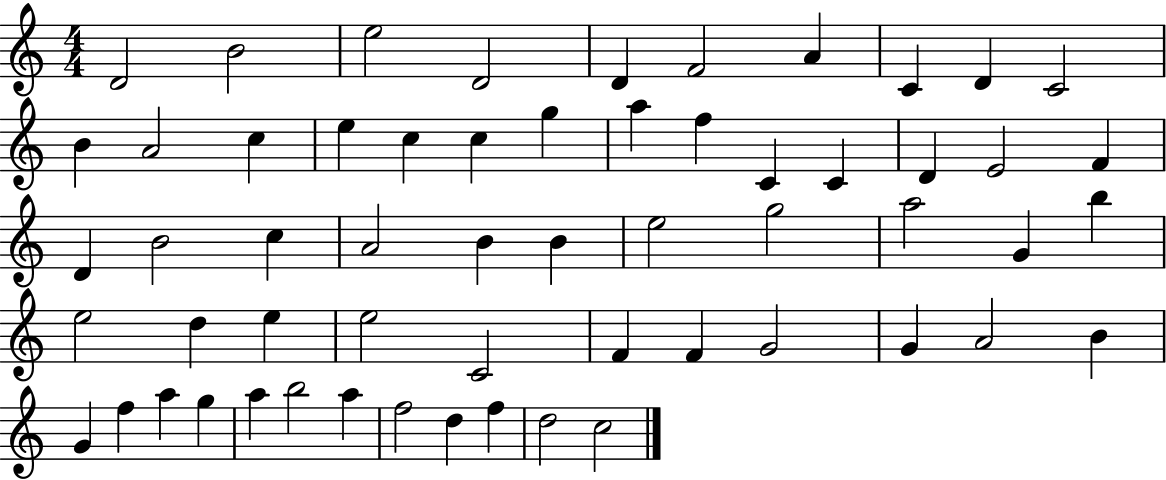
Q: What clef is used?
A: treble